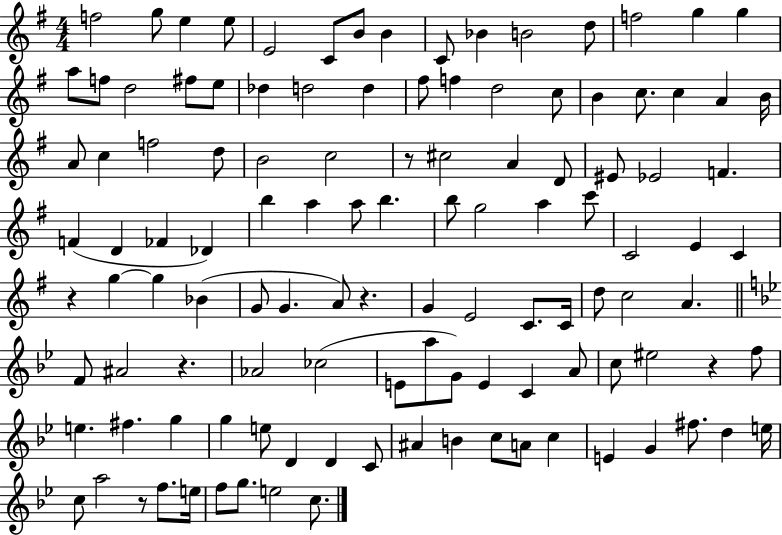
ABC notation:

X:1
T:
M:4/4
L:1/8
K:G
=f4 g e2 e | E4 C B B2 | C _B2 =B4 d | =f4 g2 g2 |
a =f d4 ^f e | _d2 =d4 =d2 | f =f2 d4 c | B2 c3/2 c2 A2 B/2 |
A c2 =f4 d | B4 c4 | z ^c4 A2 D | ^E _E4 =F3 |
(=F2 D2 _F2 _D2) | b2 a2 a b3 | b g4 a2 c' | C4 E2 C2 |
z2 g2- g2 (_B2 | G G3 A) z3 | G2 E4 C3/2 C/2 | d c4 A3 ||
K:Bb
F ^A4 z3 | _A4 (_c4 | =E a G) =E2 C2 A | c ^e4 z2 f |
=e3 ^f3 g2 | g2 =e D2 D2 C | ^A2 =B2 c =A c2 | =E2 G2 ^f3/2 d2 =e/2 |
c a4 z f3/2 =e/2 | f g3/2 =e4 c3/2 |]